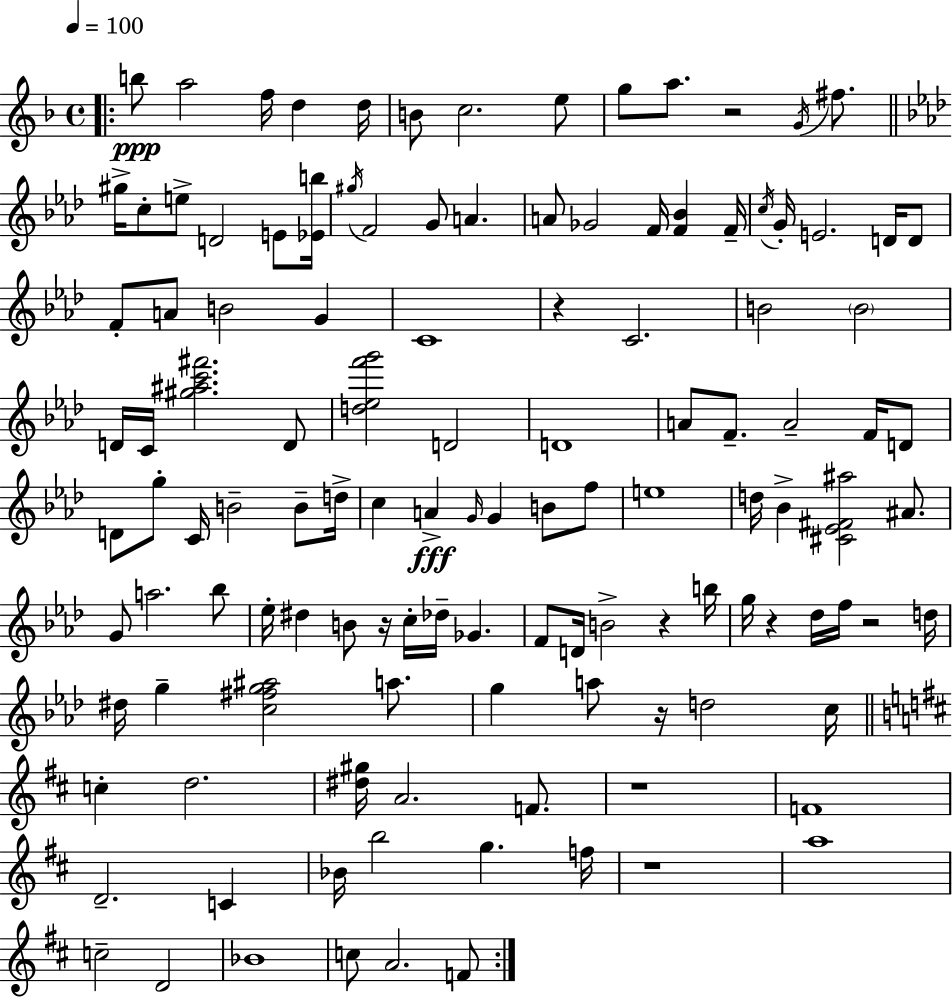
B5/e A5/h F5/s D5/q D5/s B4/e C5/h. E5/e G5/e A5/e. R/h {G4/s} F#5/e. G#5/s C5/e E5/e D4/h E4/e [Eb4,B5]/s {G#5/s} F4/h G4/e A4/q. A4/e Gb4/h F4/s [F4,Bb4]/q F4/s {C5/s} G4/s E4/h. D4/s D4/e F4/e A4/e B4/h G4/q C4/w R/q C4/h. B4/h B4/h D4/s C4/s [G#5,A#5,C6,F#6]/h. D4/e [D5,Eb5,F6,G6]/h D4/h D4/w A4/e F4/e. A4/h F4/s D4/e D4/e G5/e C4/s B4/h B4/e D5/s C5/q A4/q {G4/s} G4/q B4/e F5/e E5/w D5/s Bb4/q [C#4,Eb4,F#4,A#5]/h A#4/e. G4/e A5/h. Bb5/e Eb5/s D#5/q B4/e R/s C5/s Db5/s Gb4/q. F4/e D4/s B4/h R/q B5/s G5/s R/q Db5/s F5/s R/h D5/s D#5/s G5/q [C5,F#5,G5,A#5]/h A5/e. G5/q A5/e R/s D5/h C5/s C5/q D5/h. [D#5,G#5]/s A4/h. F4/e. R/w F4/w D4/h. C4/q Bb4/s B5/h G5/q. F5/s R/w A5/w C5/h D4/h Bb4/w C5/e A4/h. F4/e